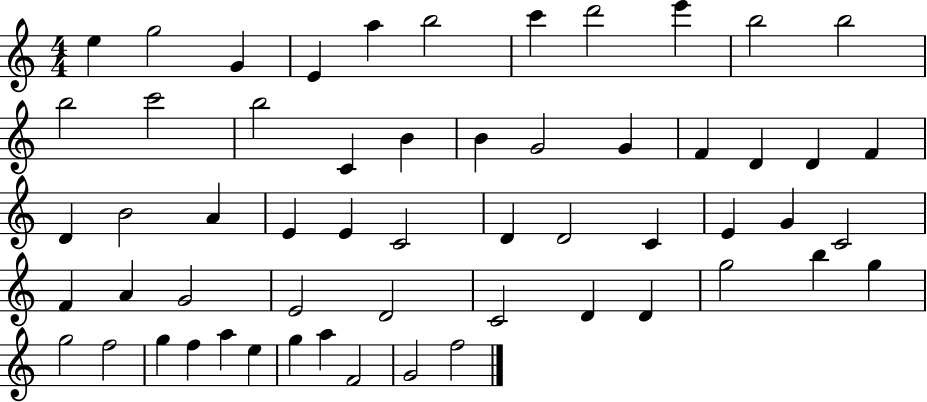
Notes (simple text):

E5/q G5/h G4/q E4/q A5/q B5/h C6/q D6/h E6/q B5/h B5/h B5/h C6/h B5/h C4/q B4/q B4/q G4/h G4/q F4/q D4/q D4/q F4/q D4/q B4/h A4/q E4/q E4/q C4/h D4/q D4/h C4/q E4/q G4/q C4/h F4/q A4/q G4/h E4/h D4/h C4/h D4/q D4/q G5/h B5/q G5/q G5/h F5/h G5/q F5/q A5/q E5/q G5/q A5/q F4/h G4/h F5/h